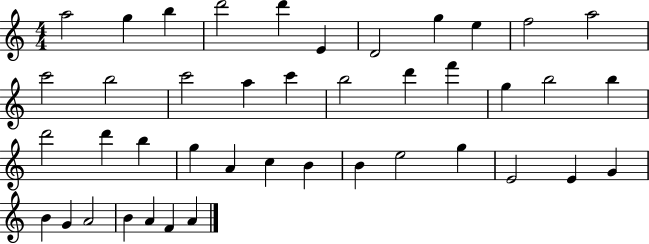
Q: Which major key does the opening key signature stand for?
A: C major